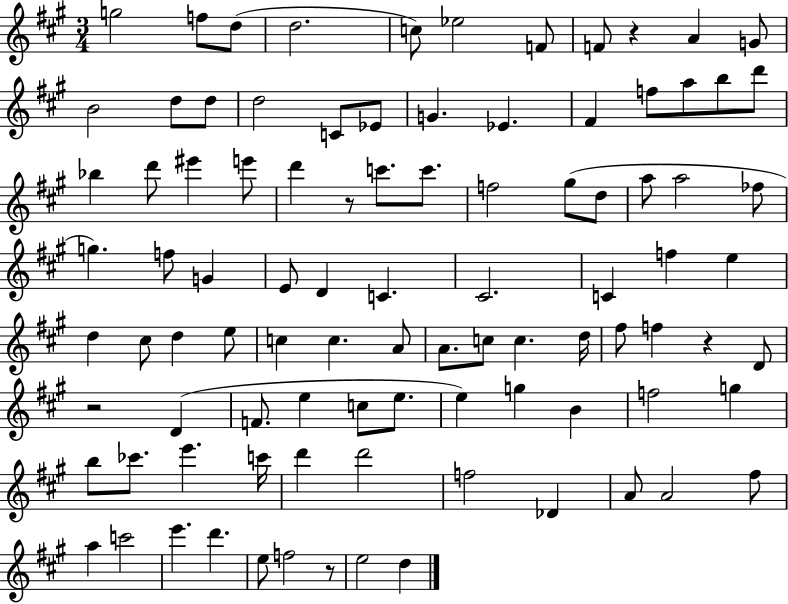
G5/h F5/e D5/e D5/h. C5/e Eb5/h F4/e F4/e R/q A4/q G4/e B4/h D5/e D5/e D5/h C4/e Eb4/e G4/q. Eb4/q. F#4/q F5/e A5/e B5/e D6/e Bb5/q D6/e E#6/q E6/e D6/q R/e C6/e. C6/e. F5/h G#5/e D5/e A5/e A5/h Fb5/e G5/q. F5/e G4/q E4/e D4/q C4/q. C#4/h. C4/q F5/q E5/q D5/q C#5/e D5/q E5/e C5/q C5/q. A4/e A4/e. C5/e C5/q. D5/s F#5/e F5/q R/q D4/e R/h D4/q F4/e. E5/q C5/e E5/e. E5/q G5/q B4/q F5/h G5/q B5/e Cb6/e. E6/q. C6/s D6/q D6/h F5/h Db4/q A4/e A4/h F#5/e A5/q C6/h E6/q. D6/q. E5/e F5/h R/e E5/h D5/q